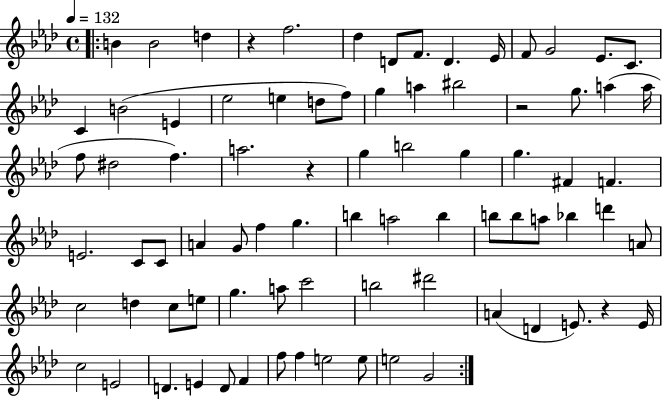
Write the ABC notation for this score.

X:1
T:
M:C
L:1/8
Q:1/4=132
K:Ab
|: =B2 =B4 =d2 | z2 f6 | d2 =D F3/2 =D3 E/2 | F G4 E3/2 C3/2 |
C2 (=B4 =E2 | e4 =e2 =d f) | g2 =a2 ^b4 | z4 g3/2 (=a2 =a/2 |
f ^d4 f3) | =a6 z2 | g2 =b4 g2 | g3 ^F2 =F3 |
=E6 C C | =A2 G f2 g3 | =b2 =a4 =b2 | =b =b =a _b2 =d'2 =A |
c4 =d2 c =e | g3 =a c'4 | =b4 ^d'4 | (=A2 =D2 =E3/2) z2 =E/2 |
c4 =E4 | =D3 =E2 =D F2 | f f2 =e4 =e | =e4 G4 :|